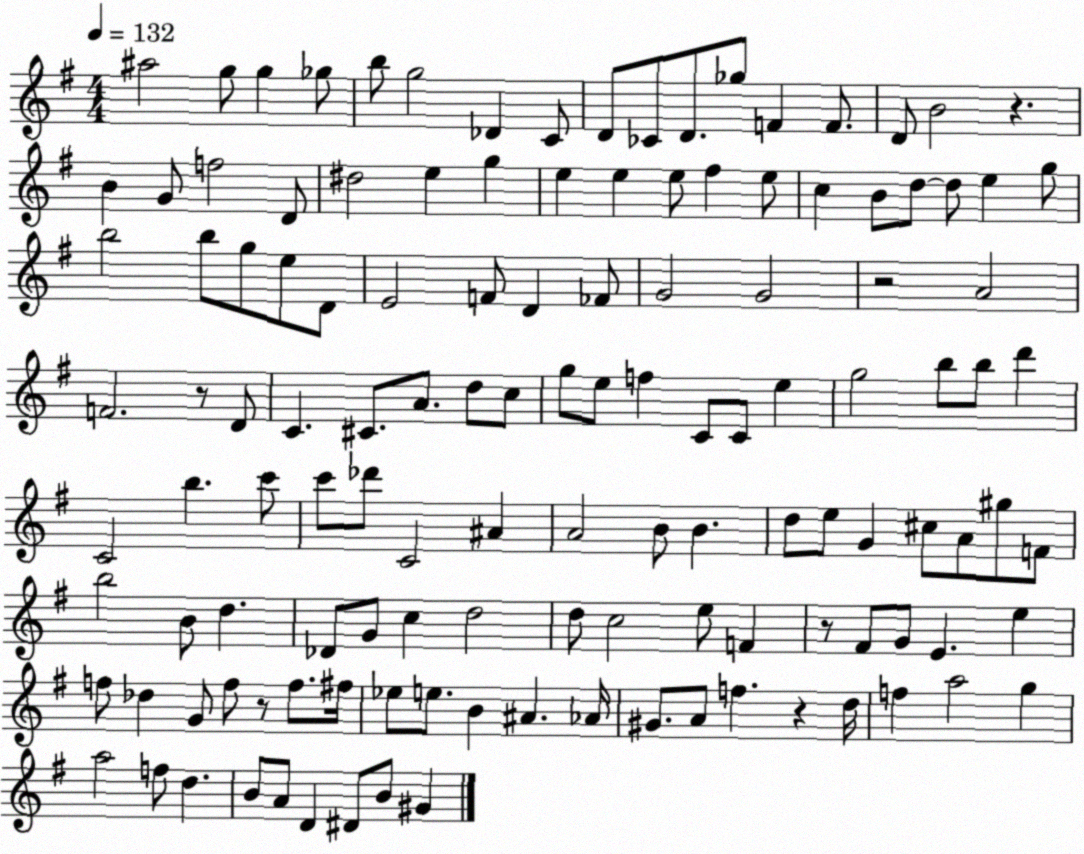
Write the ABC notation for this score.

X:1
T:
M:4/4
L:1/8
Q:1/4=132
K:G
^a4 g g2 _g | b g4 _D2 C | D _C D3/2 _g =F2 =F3/2 | D B4 z3 |
B2 G =f4 D | ^d4 e2 g2 | e2 e2 e f2 e | c2 B d- d e2 g |
b4 b g e D | E4 =F D2 _F | G4 G4 | z4 A4 |
=F6 z D | C3 ^C3/2 A3/2 d =c | g e =f2 C C e2 | g4 b b d'2 |
C4 b3 c' | c' _d' C4 ^A2 | A4 B B3 | d e G2 ^c A ^g =F |
b4 B d3 | _D G c2 =d4 | d c4 e =F2 | z F G E3 e2 |
=f _d2 G =f z =f3/2 ^f/2 | _e =e3/2 B2 ^A3 _A/2 | ^G3/2 A =f3 z2 d/2 | =f2 a4 g2 |
a4 =f d3 | B A D2 ^D B ^G2 |]